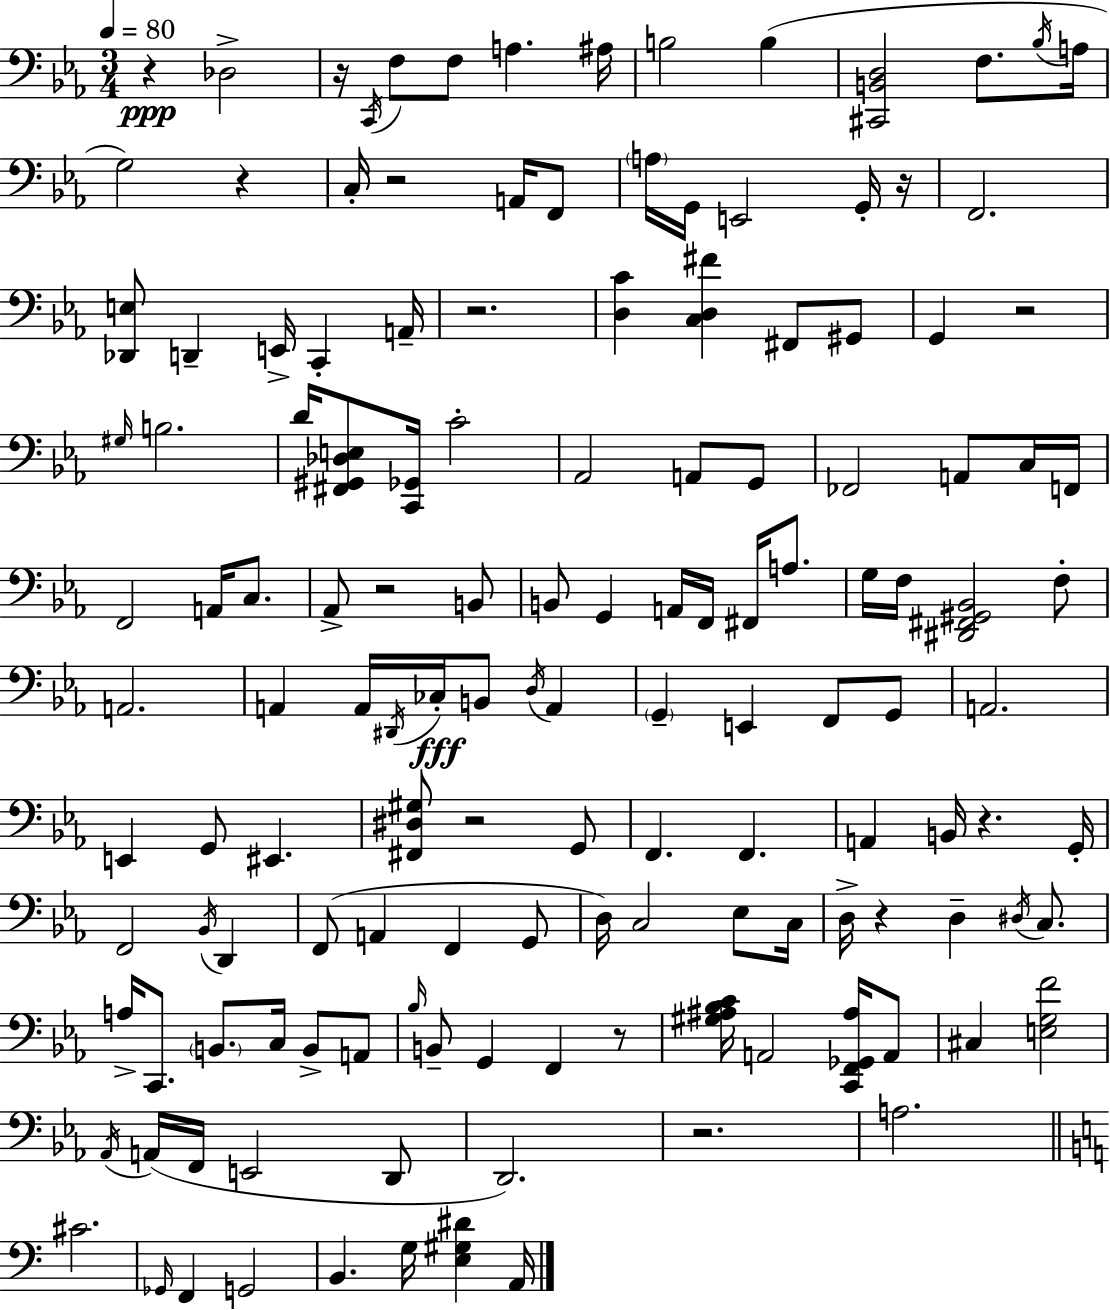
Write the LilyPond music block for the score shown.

{
  \clef bass
  \numericTimeSignature
  \time 3/4
  \key c \minor
  \tempo 4 = 80
  r4\ppp des2-> | r16 \acciaccatura { c,16 } f8 f8 a4. ais16 | b2 b4( | <cis, b, d>2 f8. \acciaccatura { bes16 } a16 | \break g2) r4 | c16-. r2 a,16 f,8 | \parenthesize a16 g,16 e,2 g,16-. r16 | f,2. | \break <des, e>8 d,4-- e,16-> c,4-. a,16-- | r2. | <d c'>4 <c d fis'>4 fis,8 gis,8 | g,4 r2 | \break \grace { gis16 } b2. | d'16 <fis, gis, des e>8 <c, ges,>16 c'2-. | aes,2 a,8 g,8 | fes,2 a,8 c16 f,16 | \break f,2 a,16 c8. | aes,8-> r2 b,8 | b,8 g,4 a,16 f,16 fis,16 a8. | g16 f16 <dis, fis, gis, bes,>2 f8-. | \break a,2. | a,4 a,16 \acciaccatura { dis,16 }\fff ces16-. b,8 \acciaccatura { d16 } a,4 | \parenthesize g,4-- e,4 f,8 g,8 | a,2. | \break e,4 g,8 eis,4. | <fis, dis gis>8 r2 g,8 | f,4. f,4. | a,4 b,16 r4. g,16-. | \break f,2 \acciaccatura { bes,16 } d,4 | f,8( a,4 f,4 g,8 | d16) c2 ees8 c16 | d16-> r4 d4-- \acciaccatura { dis16 } c8. | \break a16-> c,8. \parenthesize b,8. c16 b,8-> a,8 | \grace { bes16 } b,8-- g,4 f,4 r8 | <gis ais bes c'>16 a,2 <c, f, ges, ais>16 a,8 | cis4 <e g f'>2 | \break \acciaccatura { aes,16 }( a,16 f,16 e,2 d,8 | d,2.) | r2. | a2. | \break \bar "||" \break \key a \minor cis'2. | \grace { ges,16 } f,4 g,2 | b,4. g16 <e gis dis'>4 a,16 | \bar "|."
}